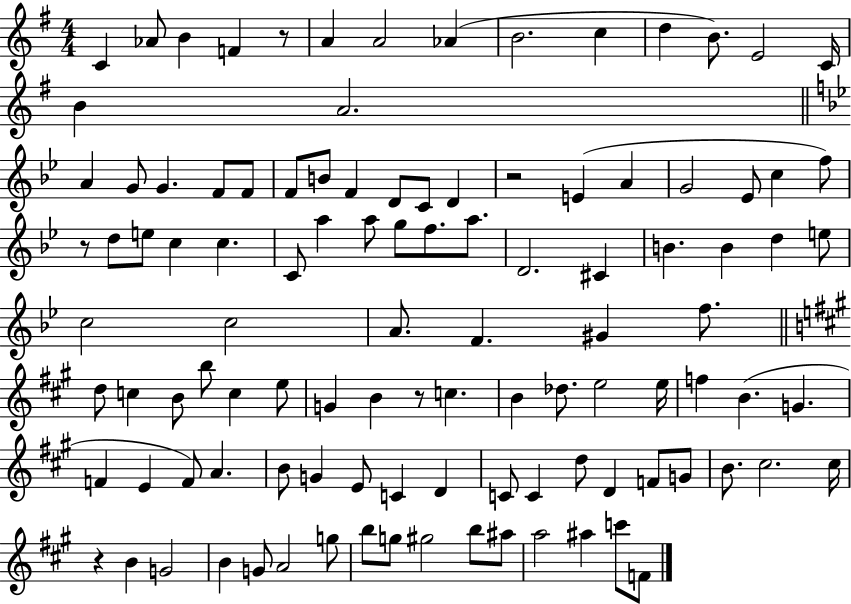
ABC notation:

X:1
T:
M:4/4
L:1/8
K:G
C2 _A B2 =F2 z | A2 A4 (_A2 | B6 c2 | d2 B3/2) E4 C/2 |
B2 A6 ||
K:Gm
A2 G G3 F F | F =B F2 D C D2 | z4 (=E2 A2 | G4 E c2 f) |
z d =e c2 c3 | C a2 a g f3/2 a3/2 | D6 ^C2 | =B3 =B2 d2 =e |
c4 c4 | A3/2 F3 ^G2 f3/2 ||
K:A
d =c2 B b =c2 e | =G2 B2 z =c3 | B2 _d3/2 e4 e/2 | =f2 (B3 =G3 |
=F2 E2 =F) A3 | B =G2 E =C2 D2 | =C =C2 d D2 =F =G | B3/2 c6 c/2 |
z2 B2 =G4 | B2 =G A4 =g | b =g ^g4 b ^a | a4 ^a2 =c' =F |]